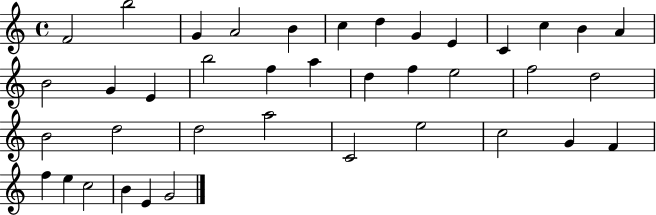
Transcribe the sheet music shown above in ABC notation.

X:1
T:
M:C
L:1/8
K:C
F4 b4 | G2 A4 B2 | c2 d2 G2 E2 | C2 c2 B2 A2 |
B4 G2 E2 | b4 f2 a2 | d2 f2 e4 | f4 d4 |
B4 d4 | d4 a4 | C4 e4 | c4 G2 F2 |
f2 e2 c4 | B2 E2 G4 |]